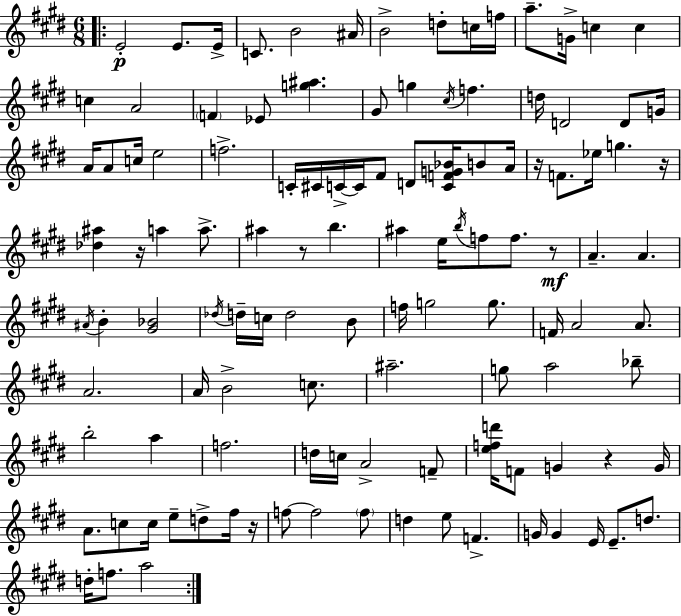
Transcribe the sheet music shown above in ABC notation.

X:1
T:
M:6/8
L:1/8
K:E
|: !p!.E4 E3/2 !accent!E/2 | =C3/2 B4 ^A/2 | !accent!B4 .=d =c/2 =f/2 | !tenuto!a3/2 !accent!=G/2 =c2 =c2 |
=c2 A4 | =F2 _E [=g^a]3 | G =g2 {/c/2} =f3 | =d/2 =D4 =D =G/2 |
A/2 A =c/2 e4 | !accent!=f6 | .=C/2 ^C/2 !accent!=C/2- =C/2 F =D [=C=F=G_B]/2 =B A/2 | z/2 =F3/2 _e/2 =g3 z/2 |
[_d^a]2 z/2 =a2 !accent!=a3/2 | ^a2 z b3 | ^a2 e/2 {/b/2} =f =f3/2 !mf!z | !tenuto!A3 A3 |
{/^A/2} .B2 [G_B]4 | {/_d/2} !tenuto!=d/2 =c/2 =d4 B | =f/2 =g4 =g3/2 | =F/2 A4 A3/2 |
A6 | A/2 !accent!B4 =c3/2 | !tenuto!^a6 | =g a4 !tenuto!_b |
.b4 a2 | =f6 | =d/2 =c/2 !accent!A4 !tenuto!=F | [e=f=d']/2 =F =G2 z2 =G/2 |
A3/2 =c =c/2 !tenuto!e !accent!=d f/2 z/2 | =f- =f4 =f | =d2 e !accent!=F3 | =G/2 =G2 E/2 !tenuto!E3/2 =d3/2 |
.=d/2 =f3/2 a4 :|